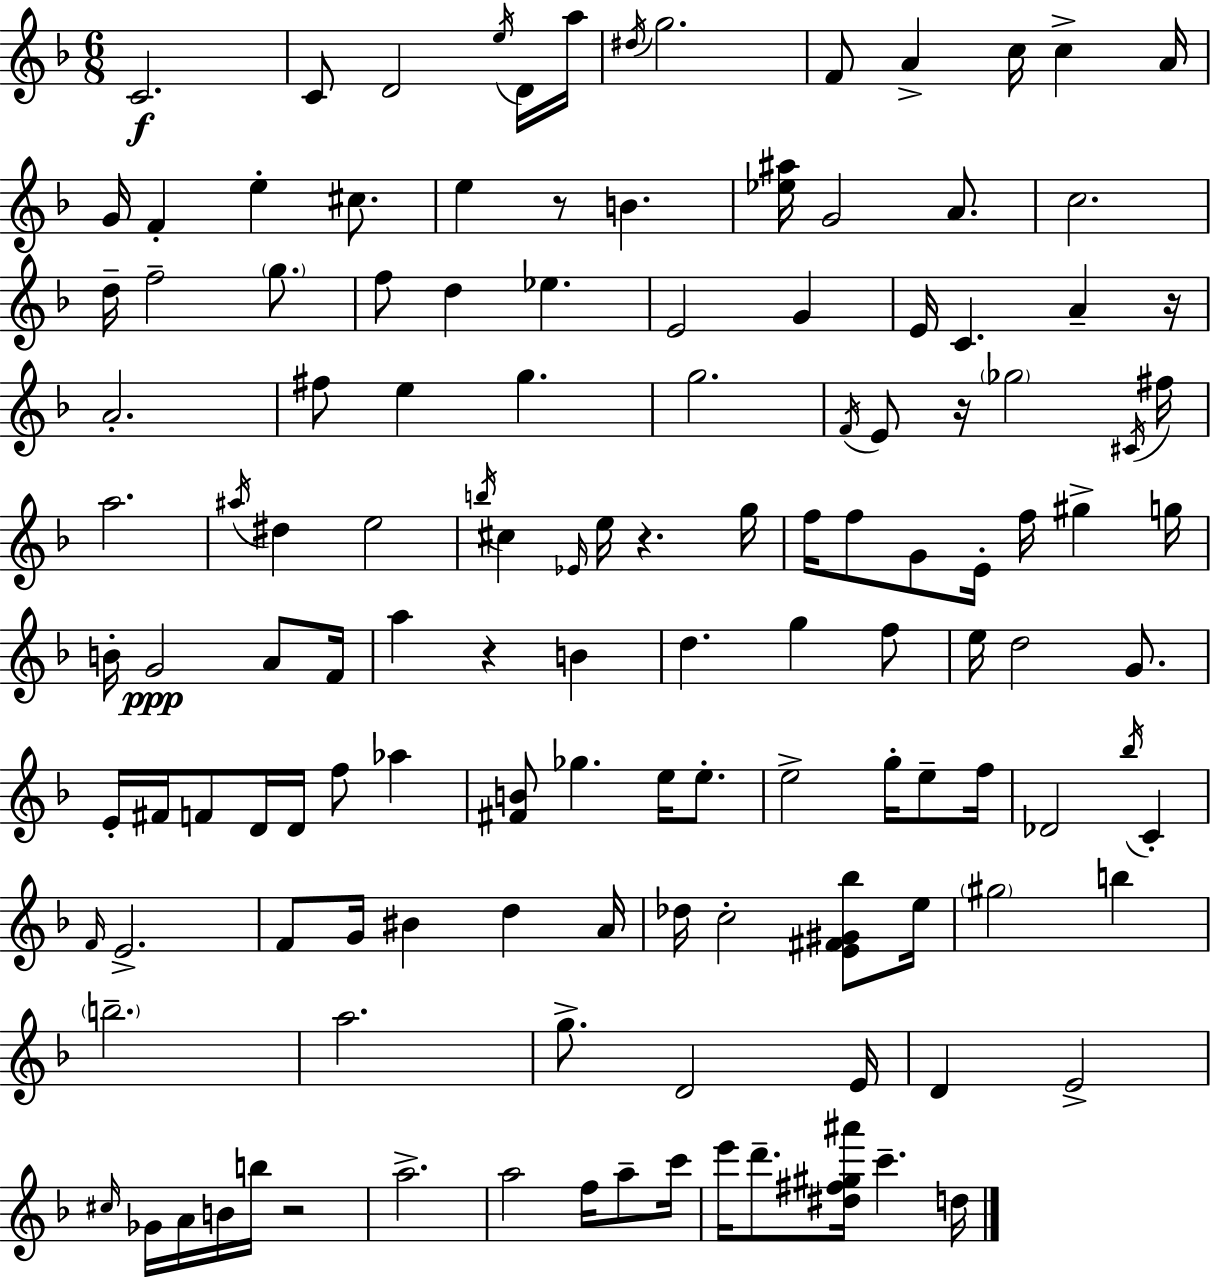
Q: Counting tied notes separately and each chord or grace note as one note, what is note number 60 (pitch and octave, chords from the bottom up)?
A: G5